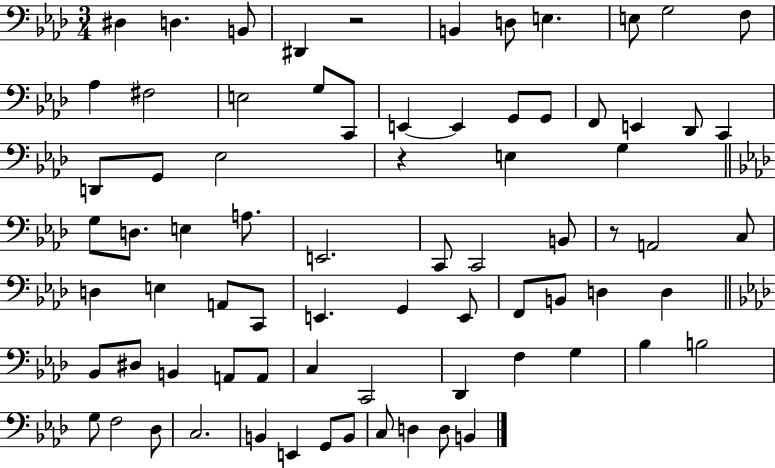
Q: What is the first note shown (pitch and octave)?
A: D#3